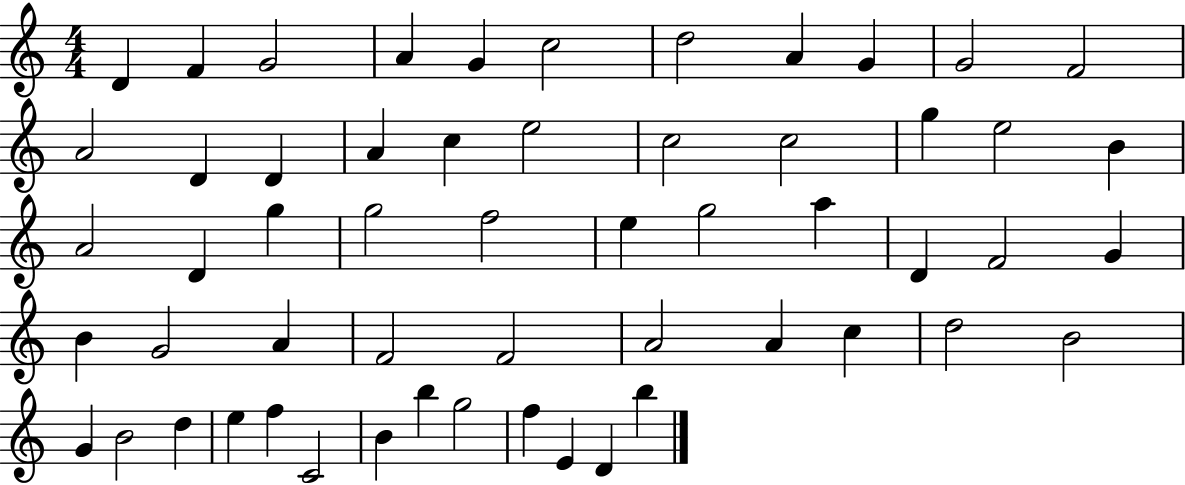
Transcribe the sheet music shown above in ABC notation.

X:1
T:
M:4/4
L:1/8
K:C
D2 F2 G4 | A2 G2 c4 | d4 A2 G2 | G4 F4 |
A4 D2 D2 | A2 c2 e4 | c4 c4 | g2 e4 B2 |
A4 D2 g2 | g4 f4 | e2 g4 a2 | D2 F4 G2 |
B2 G4 A2 | F4 F4 | A4 A2 c2 | d4 B4 |
G2 B4 d2 | e2 f2 C4 | B2 b2 g4 | f2 E2 D2 b2 |]